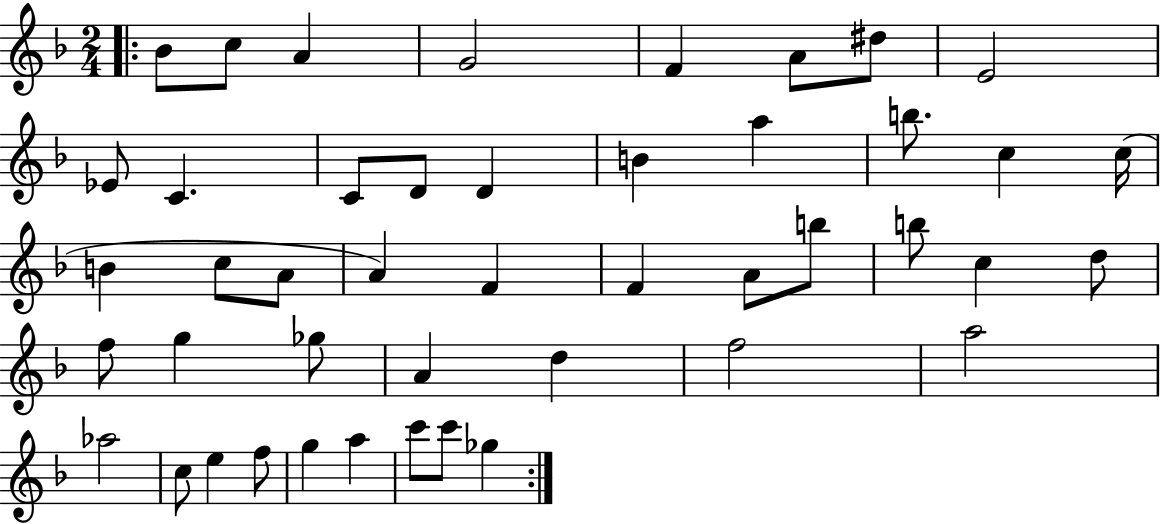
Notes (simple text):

Bb4/e C5/e A4/q G4/h F4/q A4/e D#5/e E4/h Eb4/e C4/q. C4/e D4/e D4/q B4/q A5/q B5/e. C5/q C5/s B4/q C5/e A4/e A4/q F4/q F4/q A4/e B5/e B5/e C5/q D5/e F5/e G5/q Gb5/e A4/q D5/q F5/h A5/h Ab5/h C5/e E5/q F5/e G5/q A5/q C6/e C6/e Gb5/q